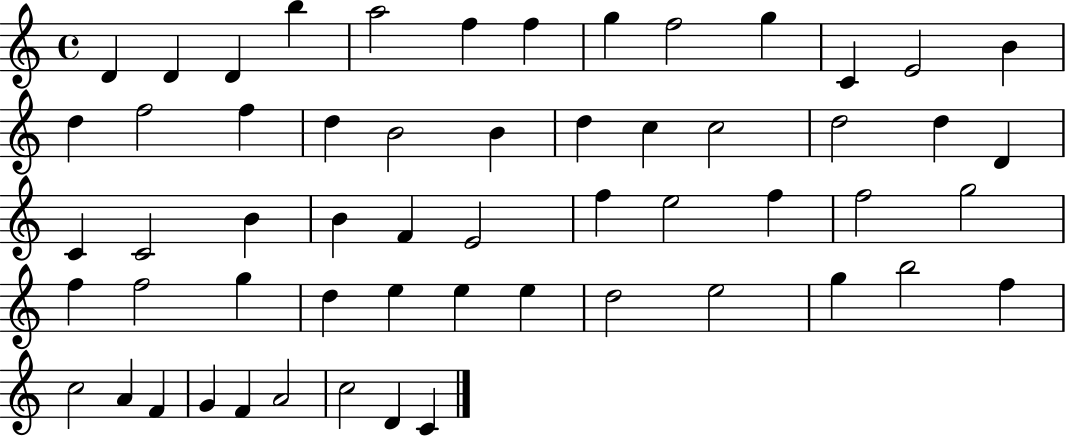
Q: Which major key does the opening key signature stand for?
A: C major